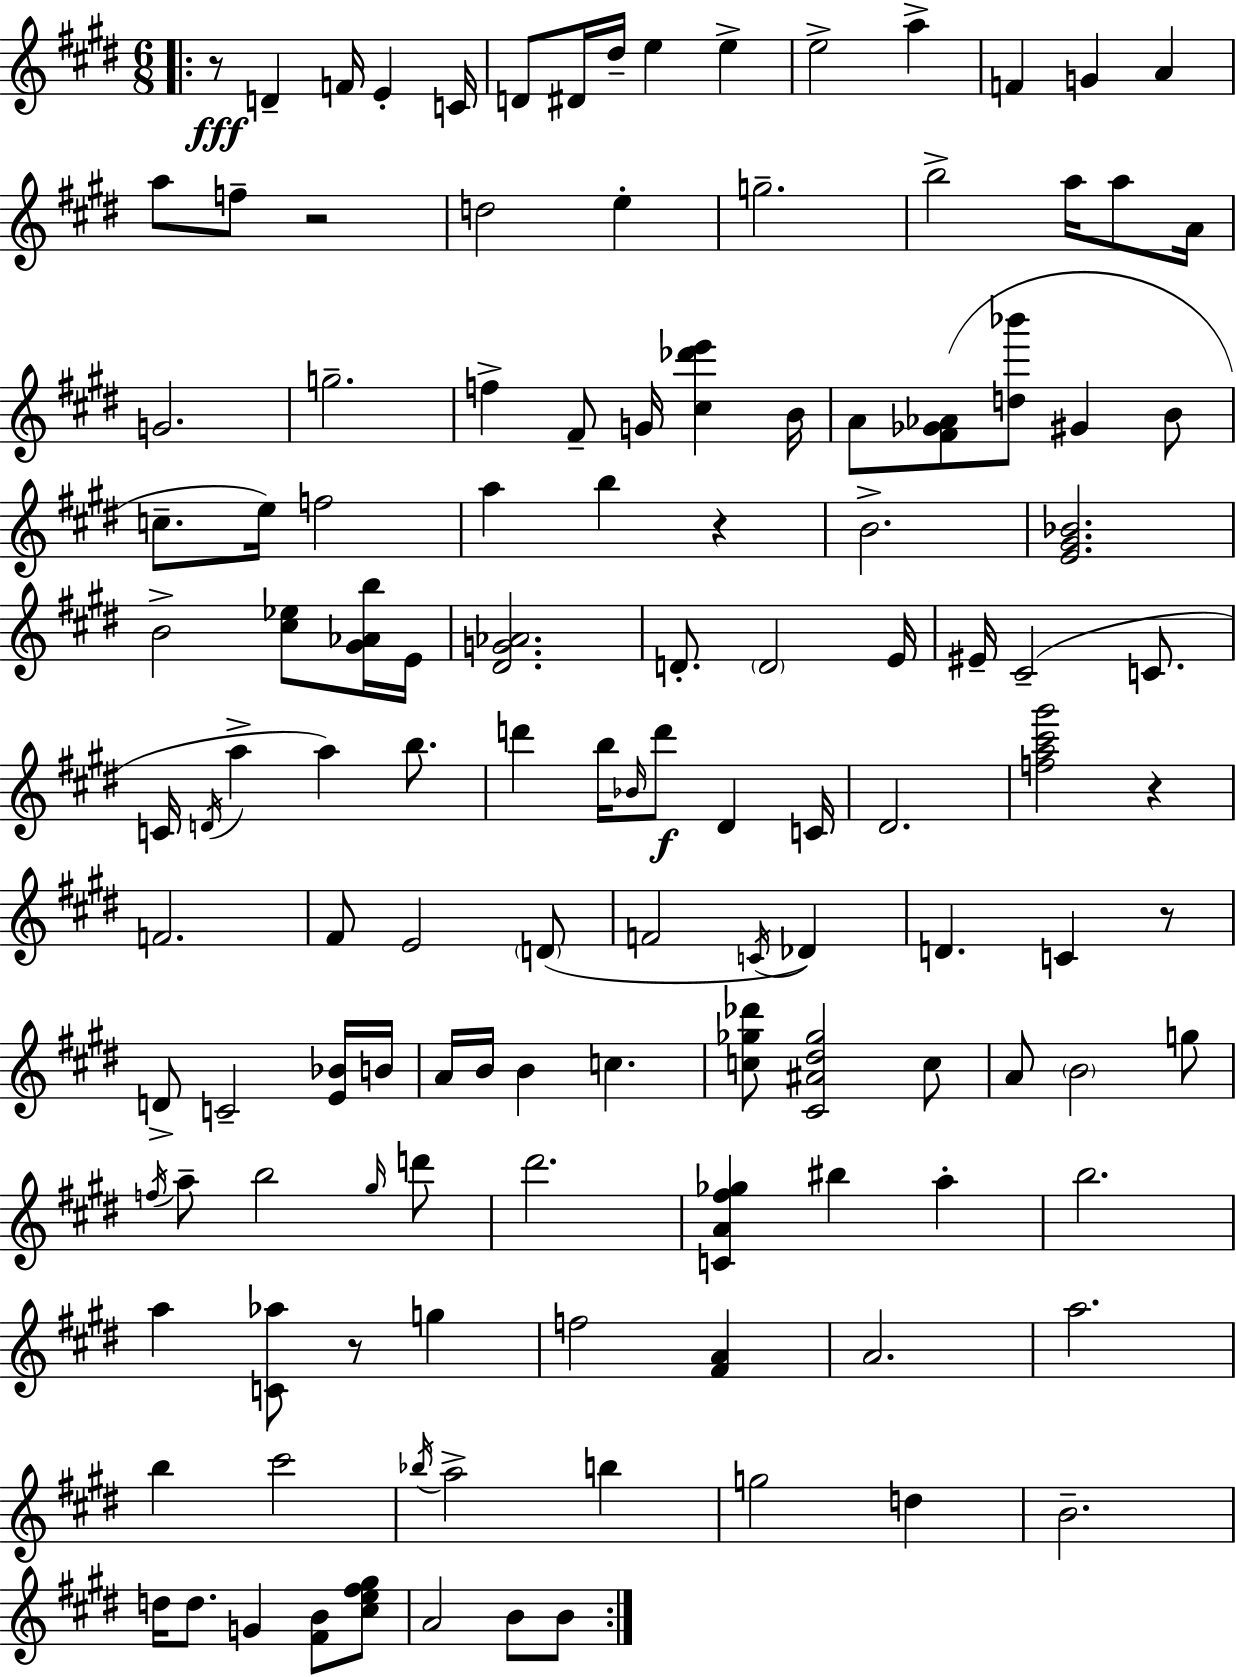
{
  \clef treble
  \numericTimeSignature
  \time 6/8
  \key e \major
  \repeat volta 2 { \bar ".|:" r8\fff d'4-- f'16 e'4-. c'16 | d'8 dis'16 dis''16-- e''4 e''4-> | e''2-> a''4-> | f'4 g'4 a'4 | \break a''8 f''8-- r2 | d''2 e''4-. | g''2.-- | b''2-> a''16 a''8 a'16 | \break g'2. | g''2.-- | f''4-> fis'8-- g'16 <cis'' des''' e'''>4 b'16 | a'8 <fis' ges' aes'>8( <d'' bes'''>8 gis'4 b'8 | \break c''8.-- e''16) f''2 | a''4 b''4 r4 | b'2.-> | <e' gis' bes'>2. | \break b'2-> <cis'' ees''>8 <gis' aes' b''>16 e'16 | <dis' g' aes'>2. | d'8.-. \parenthesize d'2 e'16 | eis'16-- cis'2--( c'8. | \break c'16 \acciaccatura { d'16 } a''4-> a''4) b''8. | d'''4 b''16 \grace { bes'16 } d'''8\f dis'4 c'16 | dis'2. | <f'' a'' cis''' gis'''>2 r4 | \break f'2. | fis'8 e'2 \parenthesize d'8( | f'2 \acciaccatura { c'16 }) des'4 | d'4. c'4 r8 | \break d'8-> c'2-- <e' bes'>16 b'16 | a'16 b'16 b'4 c''4. | <c'' ges'' des'''>8 <cis' ais' dis'' ges''>2 c''8 | a'8 \parenthesize b'2 g''8 | \break \acciaccatura { f''16 } a''8-- b''2 \grace { gis''16 } d'''8 | dis'''2. | <c' a' fis'' ges''>4 bis''4 a''4-. | b''2. | \break a''4 <c' aes''>8 r8 g''4 | f''2 <fis' a'>4 | a'2. | a''2. | \break b''4 cis'''2 | \acciaccatura { bes''16 } a''2-> b''4 | g''2 d''4 | b'2.-- | \break d''16 d''8. g'4 <fis' b'>8 <cis'' e'' fis'' gis''>8 | a'2 b'8 b'8 | }
}